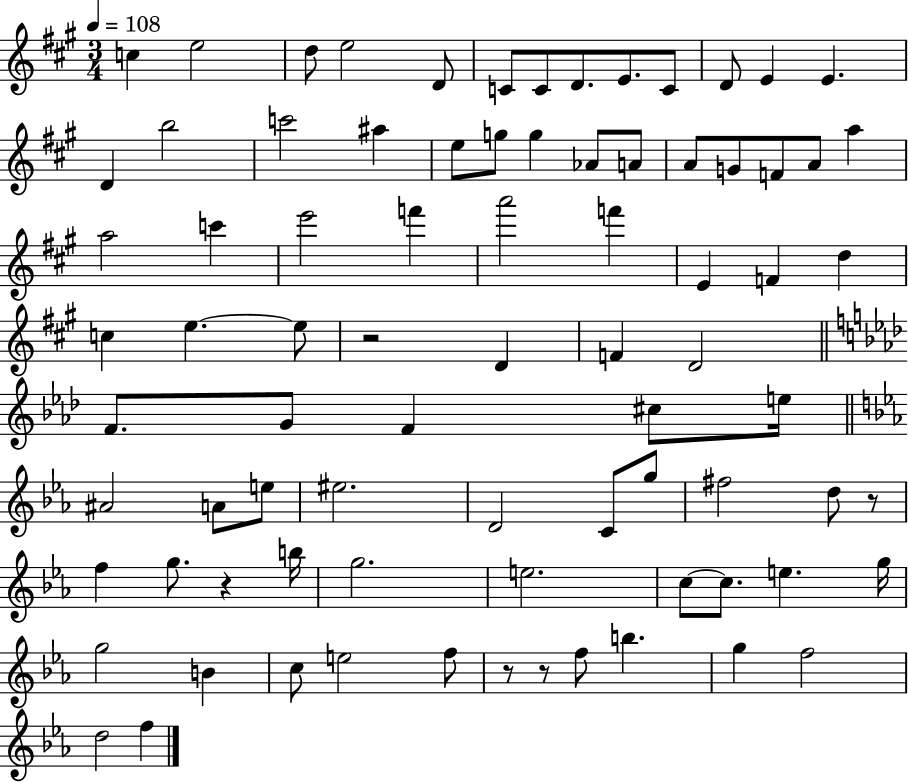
{
  \clef treble
  \numericTimeSignature
  \time 3/4
  \key a \major
  \tempo 4 = 108
  c''4 e''2 | d''8 e''2 d'8 | c'8 c'8 d'8. e'8. c'8 | d'8 e'4 e'4. | \break d'4 b''2 | c'''2 ais''4 | e''8 g''8 g''4 aes'8 a'8 | a'8 g'8 f'8 a'8 a''4 | \break a''2 c'''4 | e'''2 f'''4 | a'''2 f'''4 | e'4 f'4 d''4 | \break c''4 e''4.~ e''8 | r2 d'4 | f'4 d'2 | \bar "||" \break \key aes \major f'8. g'8 f'4 cis''8 e''16 | \bar "||" \break \key ees \major ais'2 a'8 e''8 | eis''2. | d'2 c'8 g''8 | fis''2 d''8 r8 | \break f''4 g''8. r4 b''16 | g''2. | e''2. | c''8~ c''8. e''4. g''16 | \break g''2 b'4 | c''8 e''2 f''8 | r8 r8 f''8 b''4. | g''4 f''2 | \break d''2 f''4 | \bar "|."
}